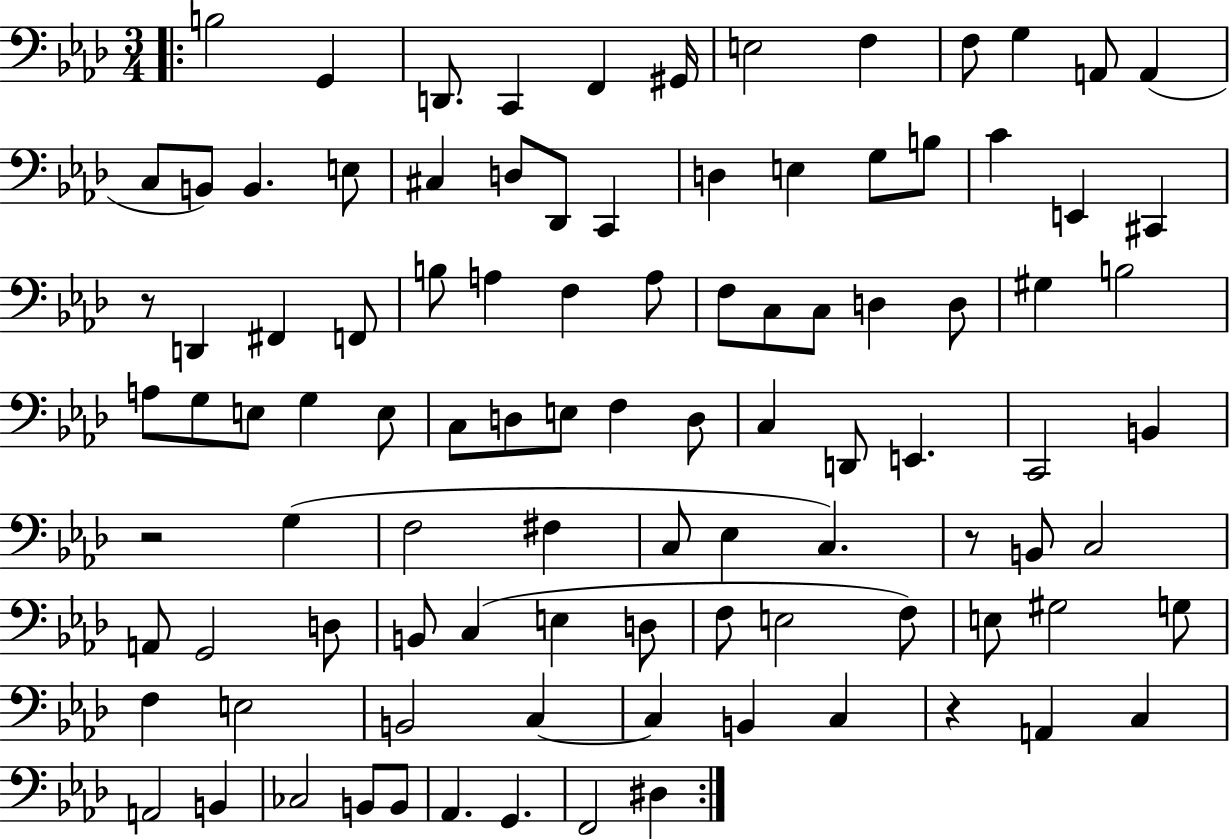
{
  \clef bass
  \numericTimeSignature
  \time 3/4
  \key aes \major
  \repeat volta 2 { \bar ".|:" b2 g,4 | d,8. c,4 f,4 gis,16 | e2 f4 | f8 g4 a,8 a,4( | \break c8 b,8) b,4. e8 | cis4 d8 des,8 c,4 | d4 e4 g8 b8 | c'4 e,4 cis,4 | \break r8 d,4 fis,4 f,8 | b8 a4 f4 a8 | f8 c8 c8 d4 d8 | gis4 b2 | \break a8 g8 e8 g4 e8 | c8 d8 e8 f4 d8 | c4 d,8 e,4. | c,2 b,4 | \break r2 g4( | f2 fis4 | c8 ees4 c4.) | r8 b,8 c2 | \break a,8 g,2 d8 | b,8 c4( e4 d8 | f8 e2 f8) | e8 gis2 g8 | \break f4 e2 | b,2 c4~ | c4 b,4 c4 | r4 a,4 c4 | \break a,2 b,4 | ces2 b,8 b,8 | aes,4. g,4. | f,2 dis4 | \break }
}